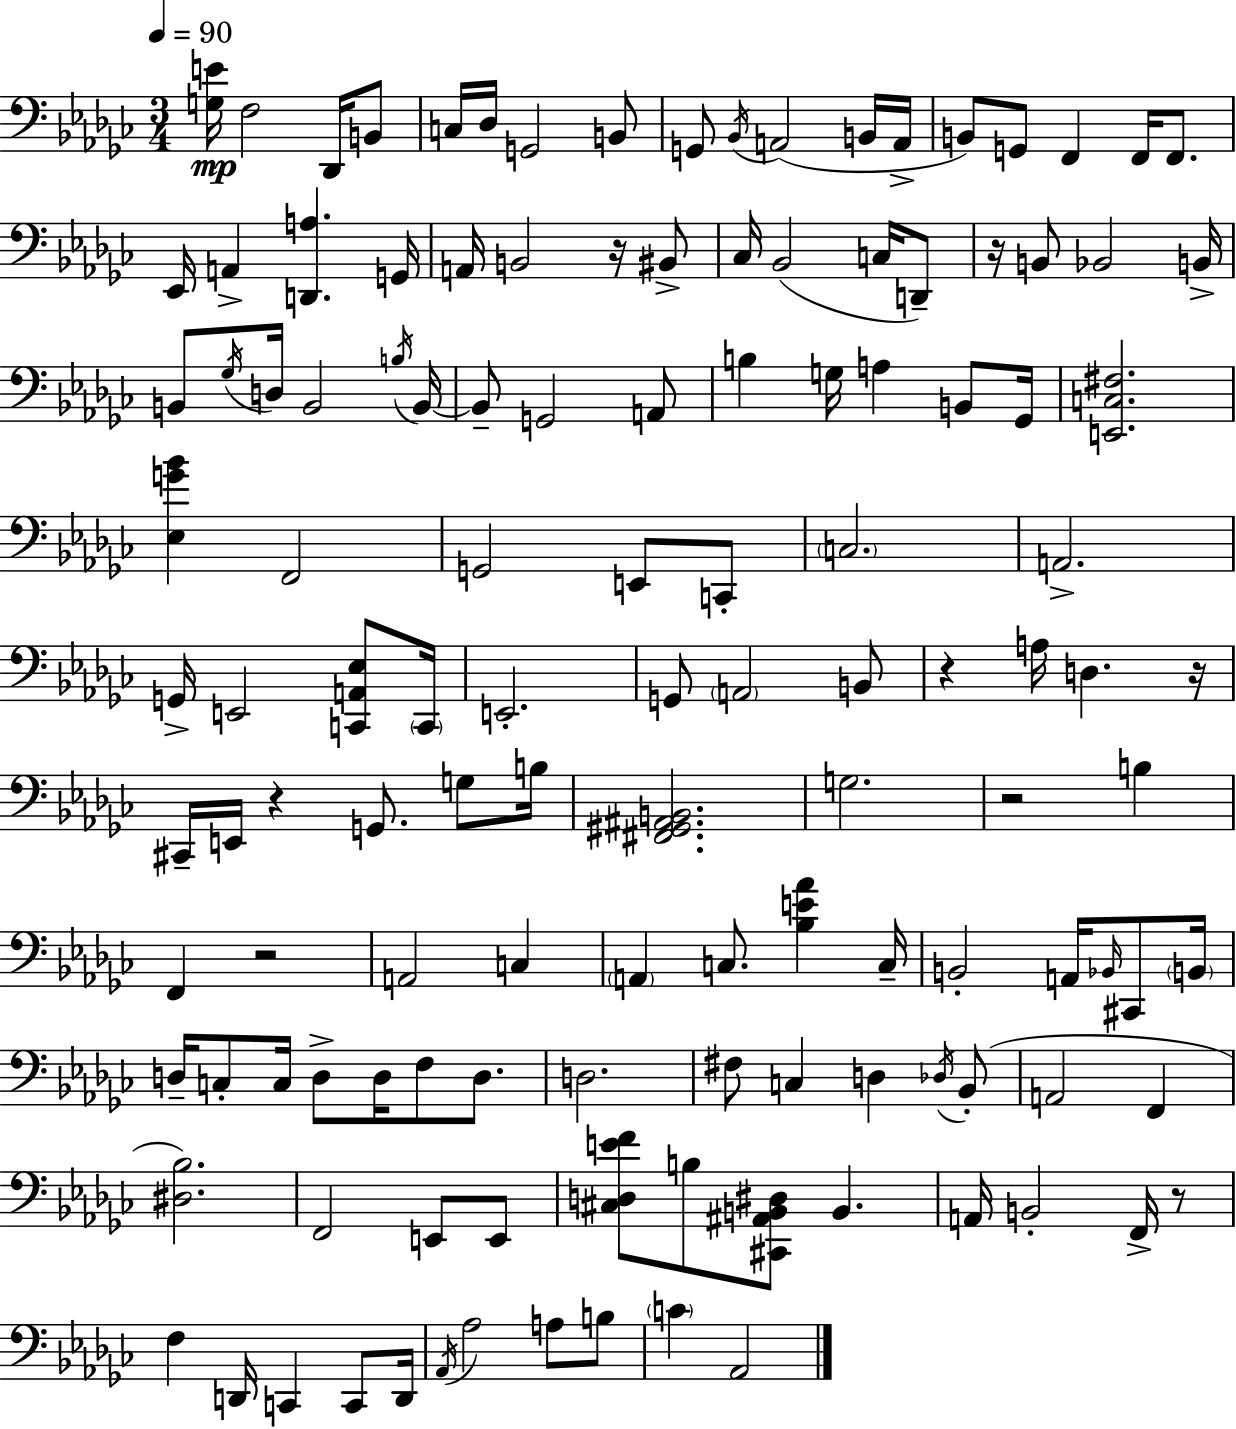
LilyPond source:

{
  \clef bass
  \numericTimeSignature
  \time 3/4
  \key ees \minor
  \tempo 4 = 90
  <g e'>16\mp f2 des,16 b,8 | c16 des16 g,2 b,8 | g,8 \acciaccatura { bes,16 }( a,2 b,16 a,16-> | b,8) g,8 f,4 f,16 f,8. | \break ees,16 a,4-> <d, a>4. g,16 | a,16 b,2 r16 bis,8-> | ces16 bes,2( c16 d,8--) | r16 b,8 bes,2 b,16-> | \break b,8 \acciaccatura { ges16 } d16 b,2 \acciaccatura { b16 } b,16~ | b,8-- g,2 a,8 | b4 g16 a4 b,8 ges,16 | <e, c fis>2. | \break <ees g' bes'>4 f,2 | g,2 e,8 c,8-. | \parenthesize c2. | a,2.-> | \break g,16-> e,2 <c, a, ees>8 \parenthesize c,16 | e,2.-. | g,8 \parenthesize a,2 b,8 | r4 a16 d4. r16 | \break cis,16-- e,16 r4 g,8. g8 b16 | <fis, gis, ais, b,>2. | g2. | r2 b4 | \break f,4 r2 | a,2 c4 | \parenthesize a,4 c8. <bes e' aes'>4 c16-- | b,2-. a,16 \grace { bes,16 } cis,8 \parenthesize b,16 | \break d16-- c8-. c16 d8-> d16 f8 d8. | d2. | fis8 c4 d4 \acciaccatura { des16 } bes,8-.( | a,2 f,4 | \break <dis bes>2.) | f,2 e,8 e,8 | <cis d e' f'>8 b8 <cis, ais, b, dis>8 b,4. | a,16 b,2-. f,16-> r8 | \break f4 d,16 c,4 c,8 d,16 | \acciaccatura { aes,16 } aes2 a8 b8 | \parenthesize c'4 aes,2 | \bar "|."
}